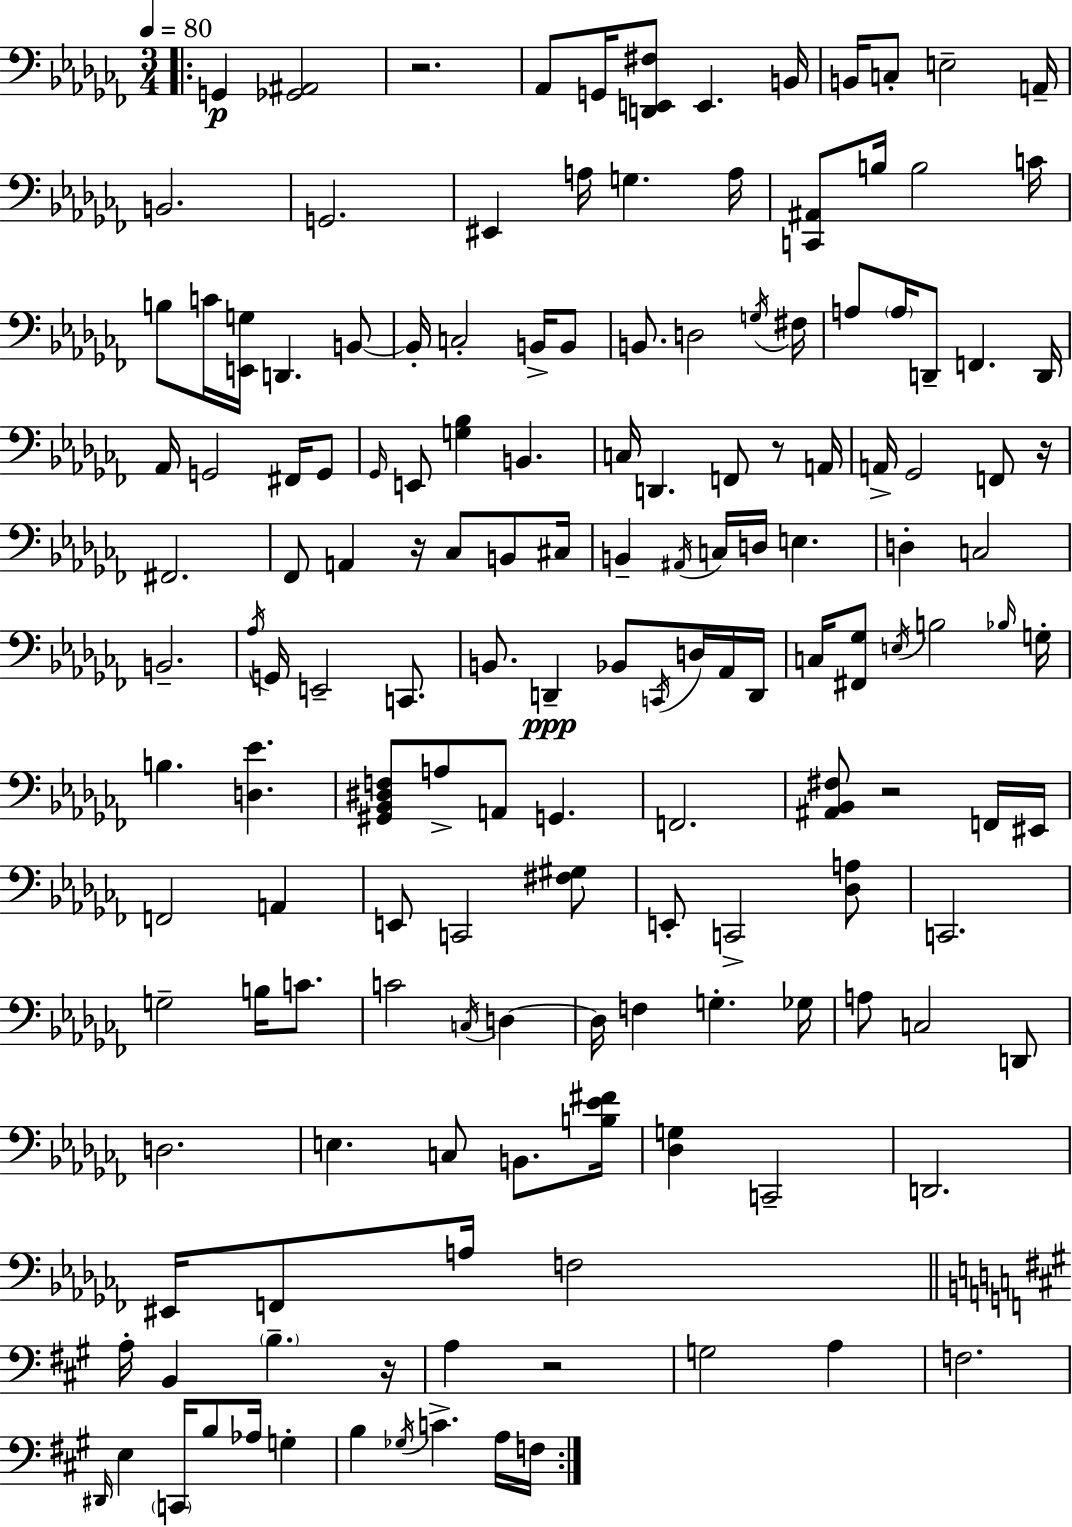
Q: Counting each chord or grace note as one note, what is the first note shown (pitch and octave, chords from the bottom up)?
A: G2